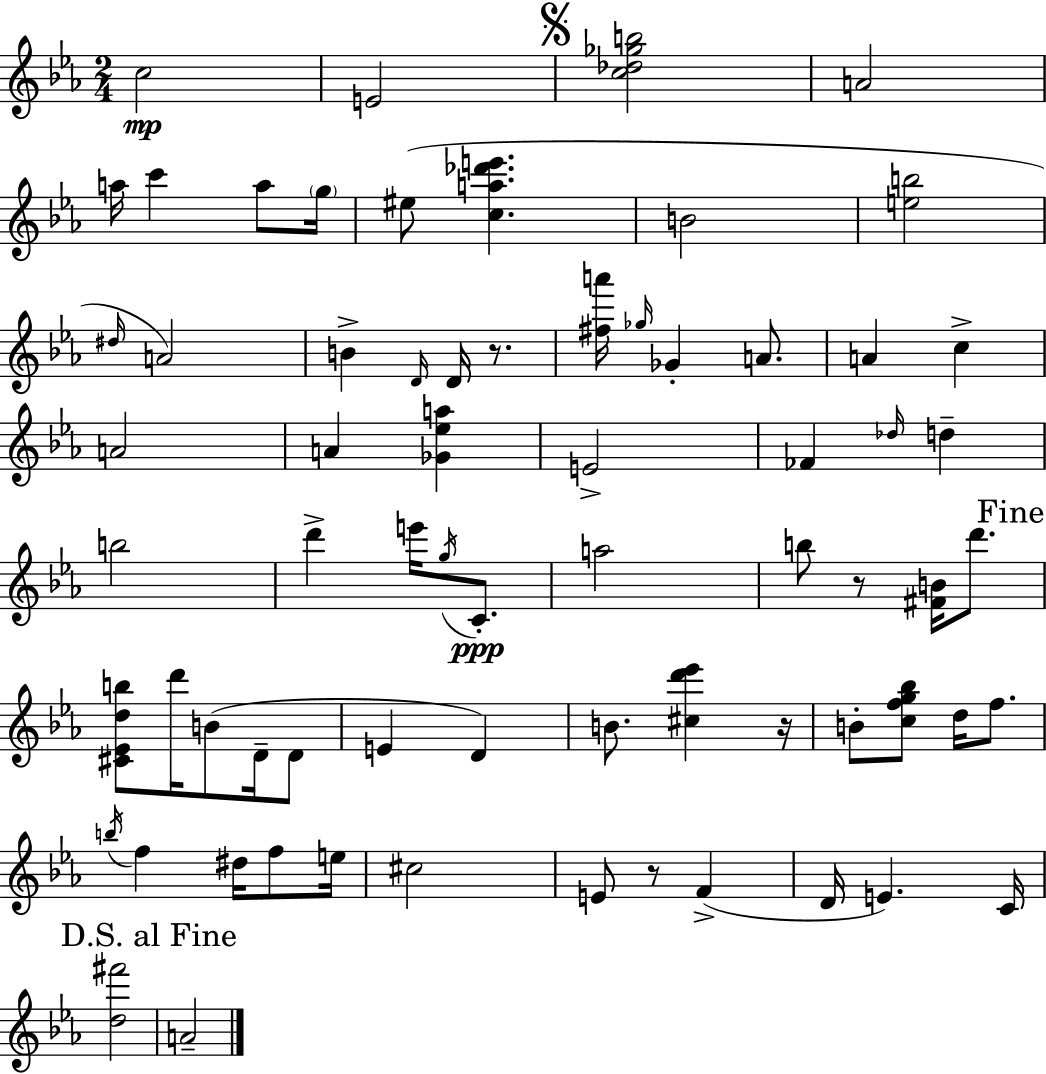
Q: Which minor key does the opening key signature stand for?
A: C minor